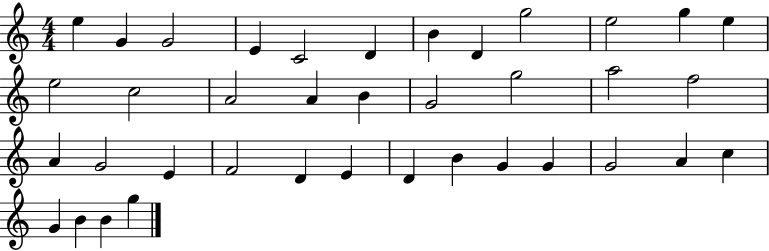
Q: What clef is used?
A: treble